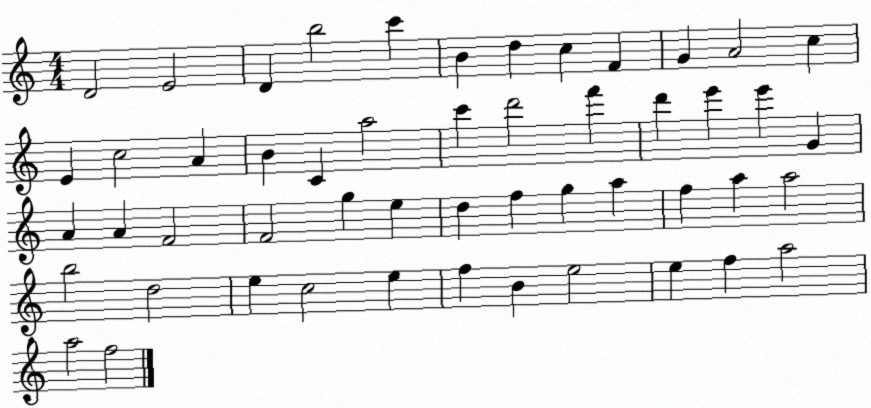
X:1
T:
M:4/4
L:1/8
K:C
D4 E4 | D2 b4 c'2 | B2 d2 c2 F2 | G2 A4 c2 |
E2 c4 A2 | B2 C2 a4 | c'2 d'4 f'2 | d'2 e'2 e'2 G2 |
A2 A2 F4 | F4 g2 e2 | d2 f2 g2 a2 | f2 a2 a4 |
b4 d4 | e2 c4 e2 | f2 B2 e4 | e2 f2 a4 |
a4 f4 |]